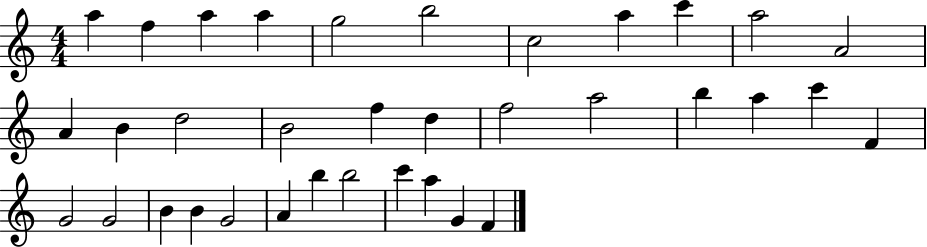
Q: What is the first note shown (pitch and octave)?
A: A5